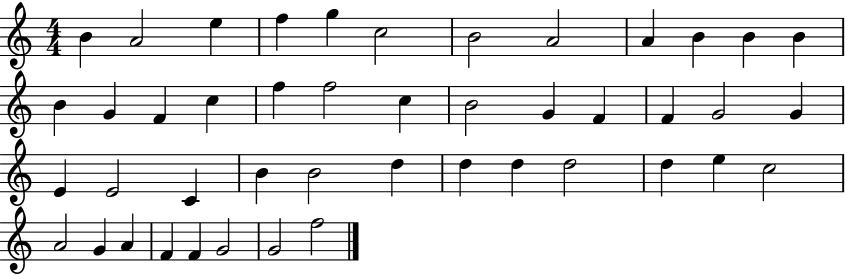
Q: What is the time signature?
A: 4/4